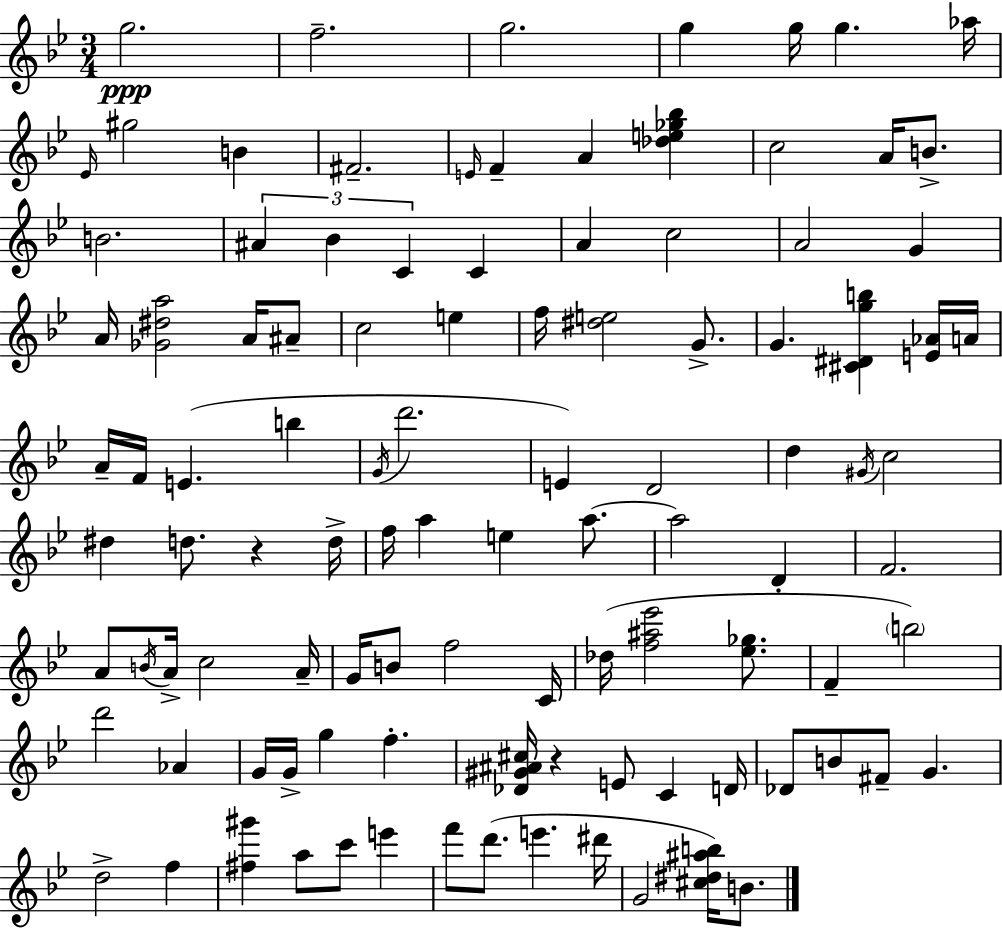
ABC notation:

X:1
T:
M:3/4
L:1/8
K:Gm
!ppp!g6 | !tenuto!f6 | g6 | g2 g/2 g3 _a/2 |
{E/2} ^g4 =B2 | !tenuto!^F6 | {=E/2} !tenuto!F2 A2 [_d=e_gb]2 | c4 A/2 !accent!=B3/2 |
=B6 | (3^A2 B2 C2 C2 | A2 c4 | A4 G2 |
A/2 [_G^da]4 A/2 !tenuto!^A | c4 =e2 | f/2 [^d=e]4 !accent!G3/2 | G3 [^C^Dg=b]2 [=E_A]/2 =A/2 |
!tenuto!A/2 F/2 (=E3 =b2 | {/G/2} d'6 | =E2) D4 | d2 {/^G/2} c4 |
^d2 =d3/2 z2 !accent!=d/2 | f/2 a2 =e2 a3/2- | a4 .D2 | F6 |
A {/=B/2} !accent!A/2 c4 !tenuto!A/2 | G/2 =B f4 C/2 | (_d/2 [f^ae']4 [e_g]3/2 | !tenuto!F2 =b4) |
d'4 _A2 | G/2 !accent!G/2 g2 .f3 | [_D^G^A^c]/2 z2 =E =C2 =D/2 | _D =B !tenuto!^F G3 |
!accent!d4 f2 | [^f^g']2 a c' =e'2 | f' (d'3/2 =e'3 ^d'/2 | G4 [^c^d^a=b]/2) =B3/2 |]